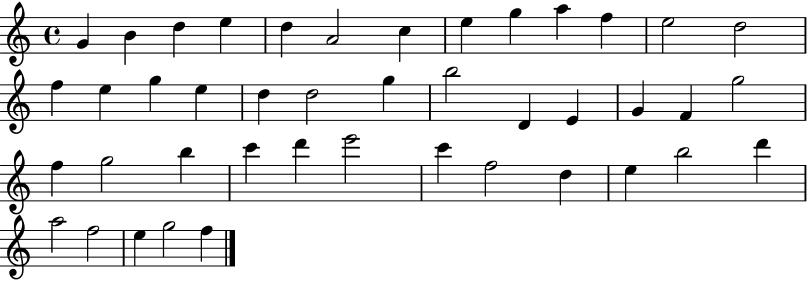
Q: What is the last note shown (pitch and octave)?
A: F5